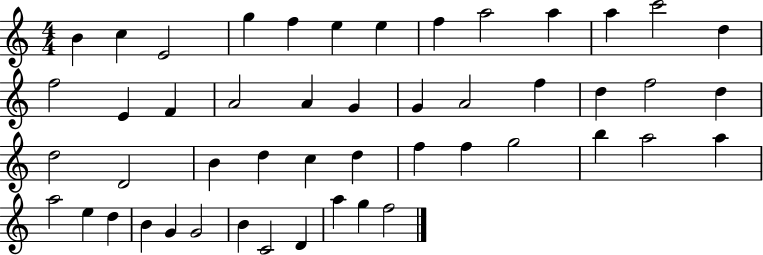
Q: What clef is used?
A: treble